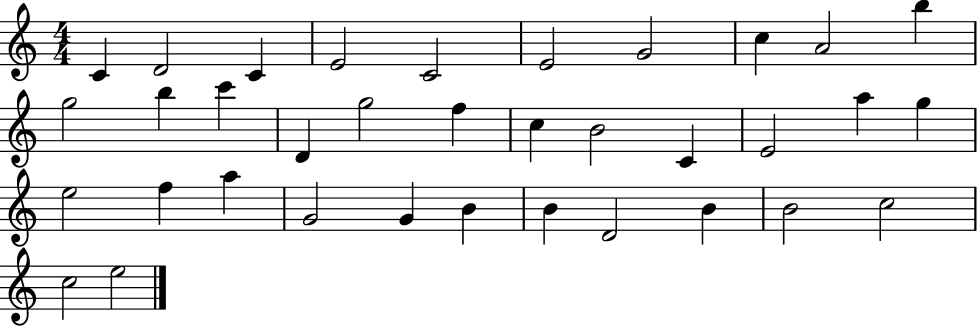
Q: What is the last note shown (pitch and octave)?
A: E5